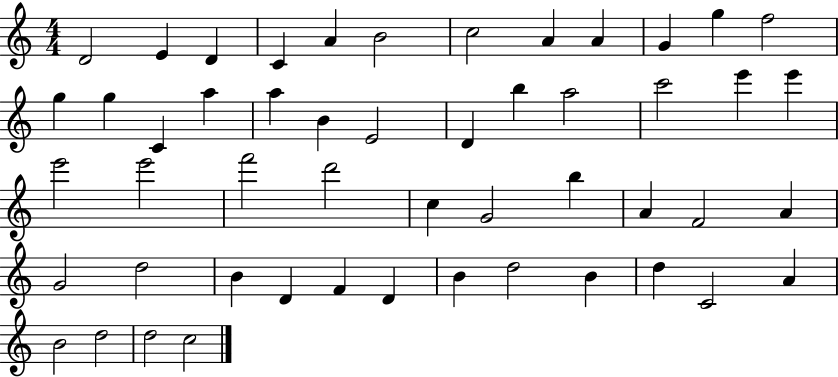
X:1
T:
M:4/4
L:1/8
K:C
D4 E2 D2 | C2 A2 B4 | c4 A2 A2 | G2 g2 f4 |
g2 g2 C2 a2 | a2 B2 E4 | D2 b2 a4 | c'4 e'2 e'2 |
e'4 e'4 | f'4 d'4 | c2 G4 b2 | A2 F4 A2 |
G4 d4 | B2 D2 F2 D2 | B2 d4 B2 | d2 C4 A2 |
B4 d4 | d4 c4 |]